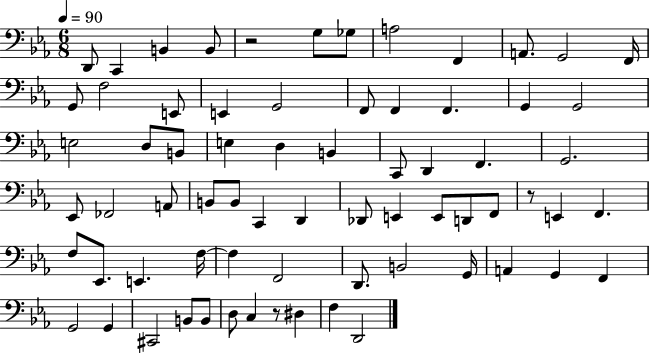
{
  \clef bass
  \numericTimeSignature
  \time 6/8
  \key ees \major
  \tempo 4 = 90
  d,8 c,4 b,4 b,8 | r2 g8 ges8 | a2 f,4 | a,8. g,2 f,16 | \break g,8 f2 e,8 | e,4 g,2 | f,8 f,4 f,4. | g,4 g,2 | \break e2 d8 b,8 | e4 d4 b,4 | c,8 d,4 f,4. | g,2. | \break ees,8 fes,2 a,8 | b,8 b,8 c,4 d,4 | des,8 e,4 e,8 d,8 f,8 | r8 e,4 f,4. | \break f8 ees,8. e,4. f16~ | f4 f,2 | d,8. b,2 g,16 | a,4 g,4 f,4 | \break g,2 g,4 | cis,2 b,8 b,8 | d8 c4 r8 dis4 | f4 d,2 | \break \bar "|."
}